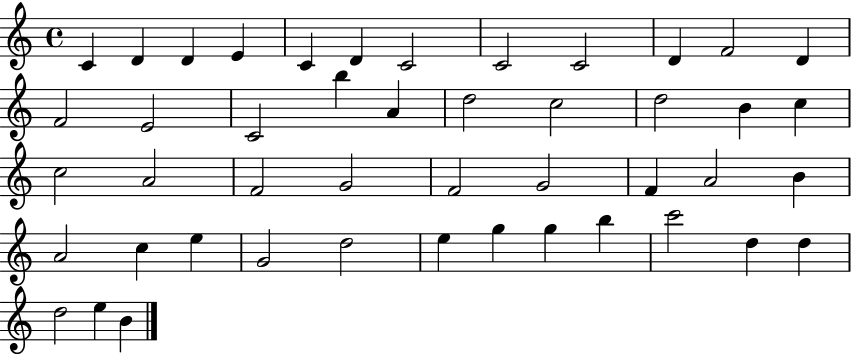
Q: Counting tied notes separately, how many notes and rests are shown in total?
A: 46